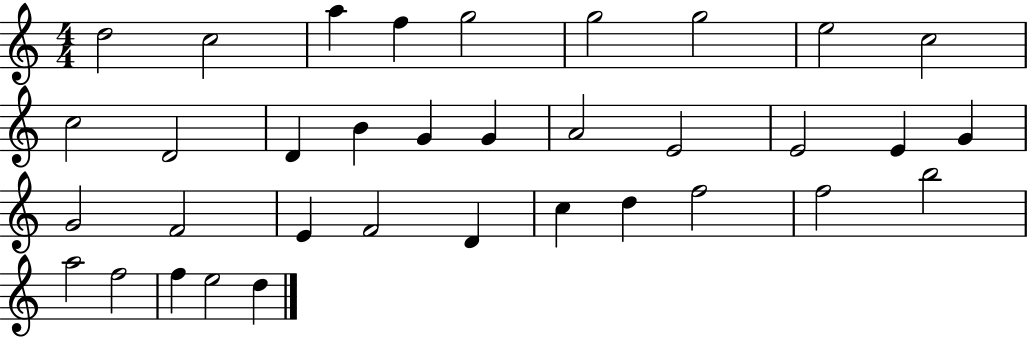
{
  \clef treble
  \numericTimeSignature
  \time 4/4
  \key c \major
  d''2 c''2 | a''4 f''4 g''2 | g''2 g''2 | e''2 c''2 | \break c''2 d'2 | d'4 b'4 g'4 g'4 | a'2 e'2 | e'2 e'4 g'4 | \break g'2 f'2 | e'4 f'2 d'4 | c''4 d''4 f''2 | f''2 b''2 | \break a''2 f''2 | f''4 e''2 d''4 | \bar "|."
}